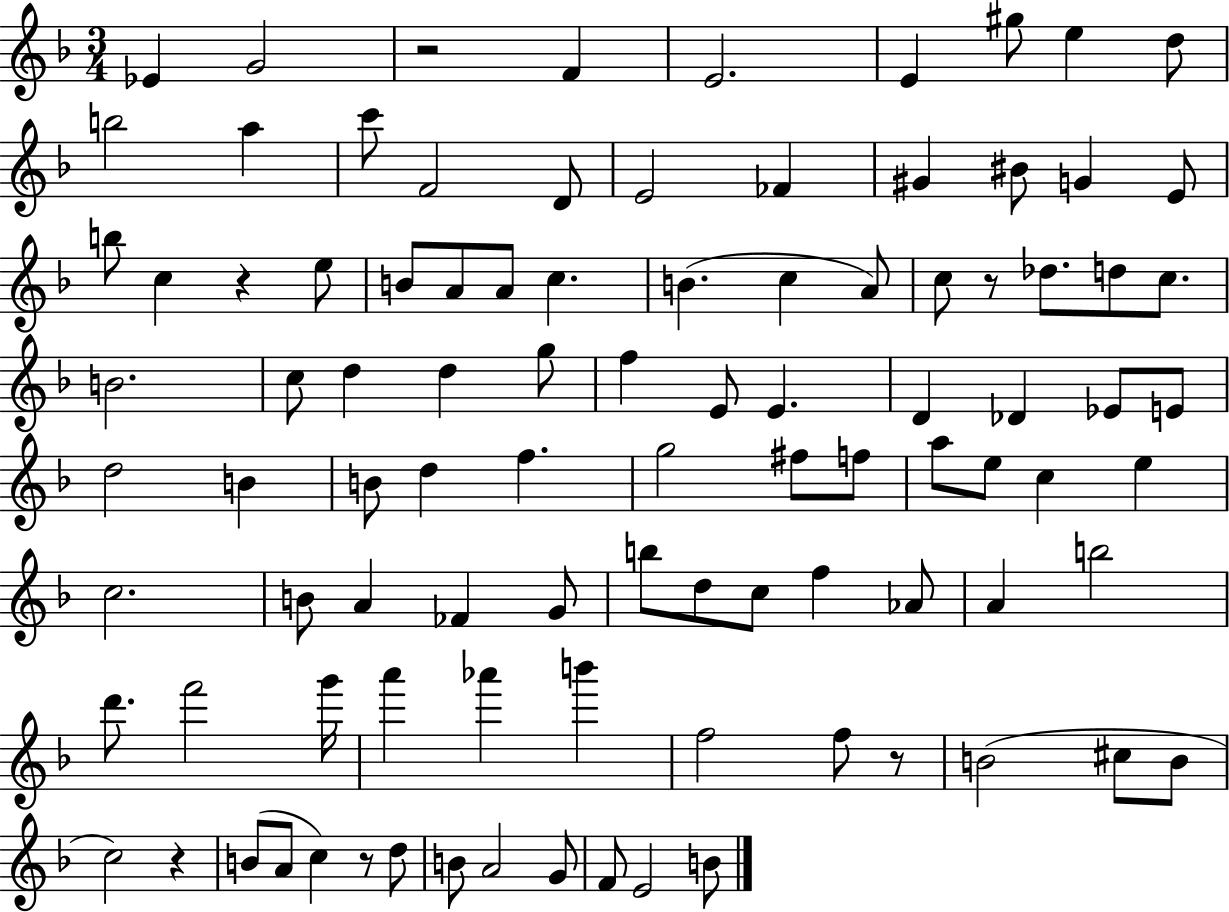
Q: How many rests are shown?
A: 6